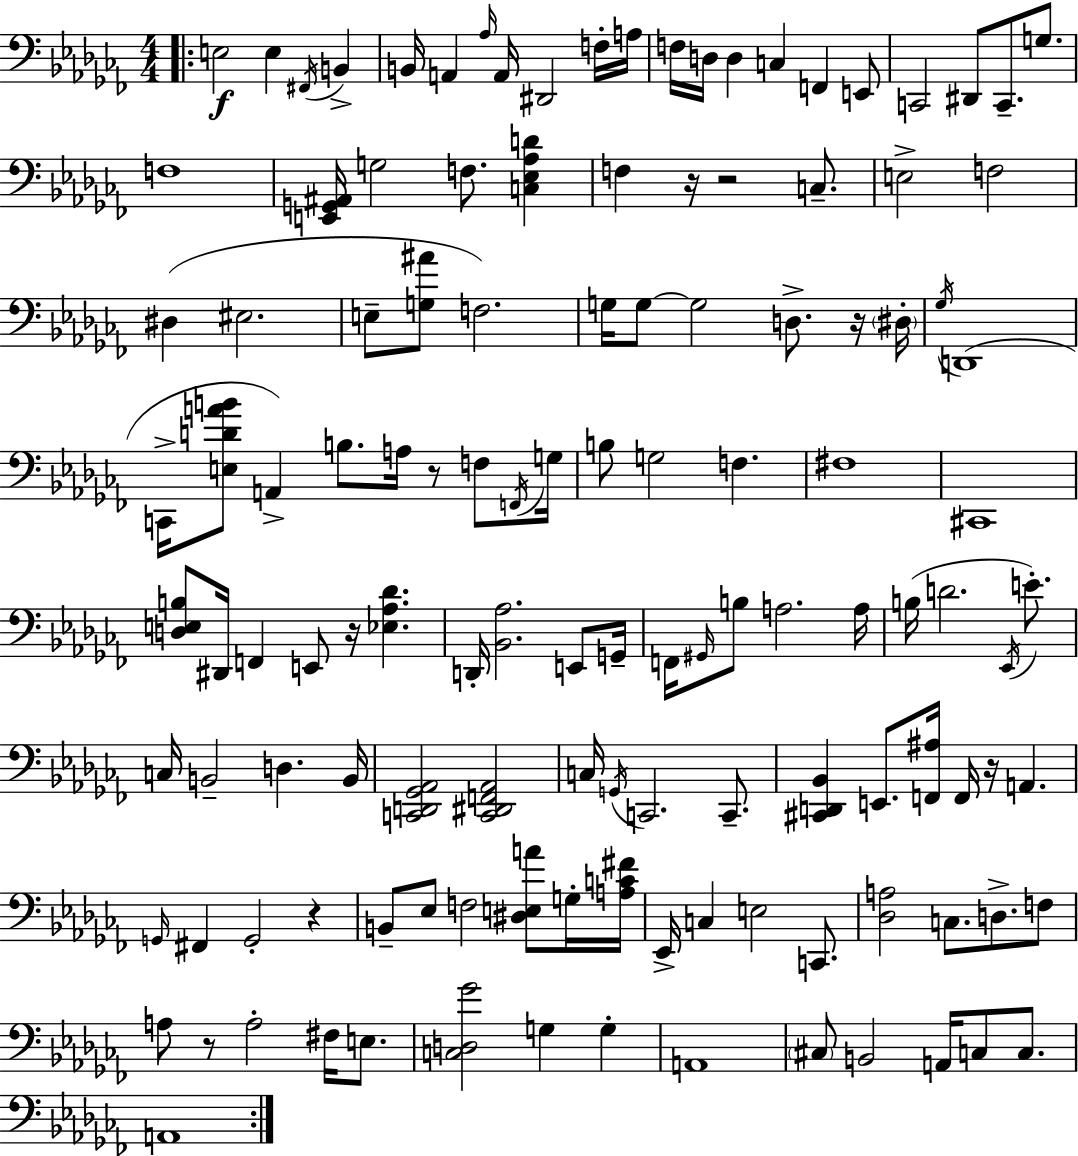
X:1
T:
M:4/4
L:1/8
K:Abm clef=bass
|: !f!=E,4 =E,2 {/^F,,/2} !accent!=B,,2 | =B,,/2 =A,,2 {_A,/2} =A,,/2 ^D,,4 .=F,/2 =A,/2 | =F,/2 =D,/2 =D,2 =C,2 =F,,2 =E,, | =C,,4 ^D,, !tenuto!=C,,3/2 =G,3/2 |
=F,8 | [=E,,=G,,^A,,]/2 =G,4 =F,3/2 [=C,_E,_A,=D]2 | =F,2 z/2 z4 !tenuto!=C,3/2 | !accent!=E,4 =F,4 |
(^D,2 ^E,6 | !tenuto!=E, [=G,^A] =F,6) | =G,/2 =G,- =G,4 !accent!=D,3/2 z/2 .^D,/2 | {/G,/2} (=D,,8 |
!accent!=C,,/2 [=E,=D=A=B] !accent!=A,,2) =B,3/2 =A,/2 z =F, {/=F,,/2} =G,/2 | =B, =G,4 =F,3 | ^F,8 | ^C,,8 |
[=D,=E,=B,] ^D,,/2 =F,,2 =E,, z/2 [_E,A,_D]3 | .=D,,/2 [B,,A,]6 =E,, !tenuto!=G,,/2 | =F,,/2 {^G,,/2} =B, =A,6 =A,/2 | (=B,/2 =D6 {/E,,/2} .=E3/2) |
=C,/2 !tenuto!=B,,4 =D,3 =B,,/2 | [=C,,=D,,G,,A,,]4 [=C,,^D,,=F,,A,,]4 | =C,/2 {/=G,,/2} =C,,6 !tenuto!=C,,3/2 | [^C,,=D,,B,,]2 =E,,3/2 [=F,,^A,]/2 =F,,/2 z/2 =A,,3 |
{=G,,/2} ^F,,2 .=G,,4 z2 | !tenuto!=B,, E, =F,4 [^D,=E,=A] .=G,/2 [=A,=C^F]/2 | !accent!E,,/2 =C,2 =E,4 =C,,3/2 | [D,=A,]4 =C,3/2 !accent!=D,3/2 =F, |
=A, z .=A,4 ^F,/2 =E,3/2 | [=C,=D,G]4 =G,2 .=G,2 | =A,,8 | ^C, =B,,4 =A,,/2 =C, =C,3/2 |
=A,,8 :|